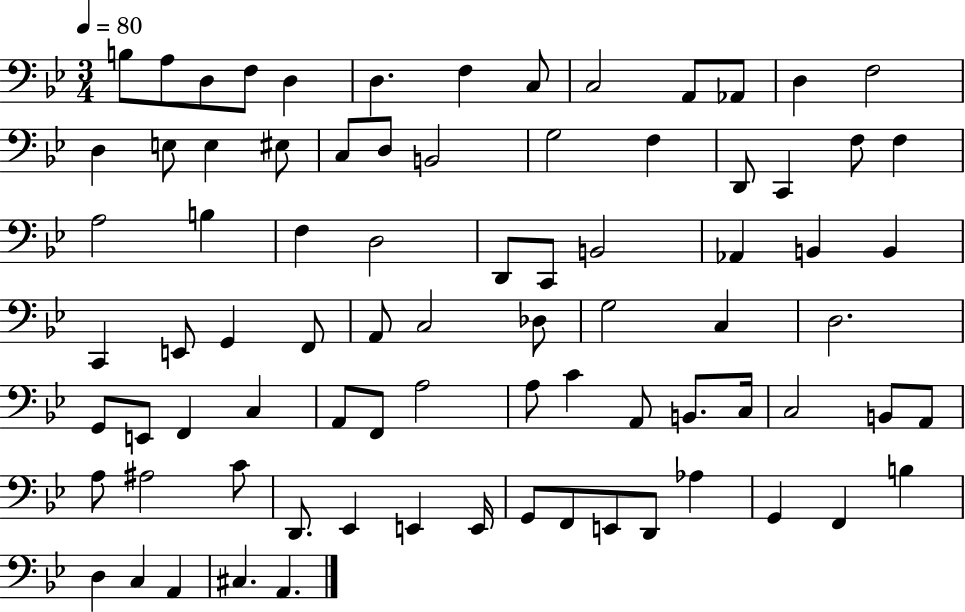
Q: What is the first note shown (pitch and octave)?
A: B3